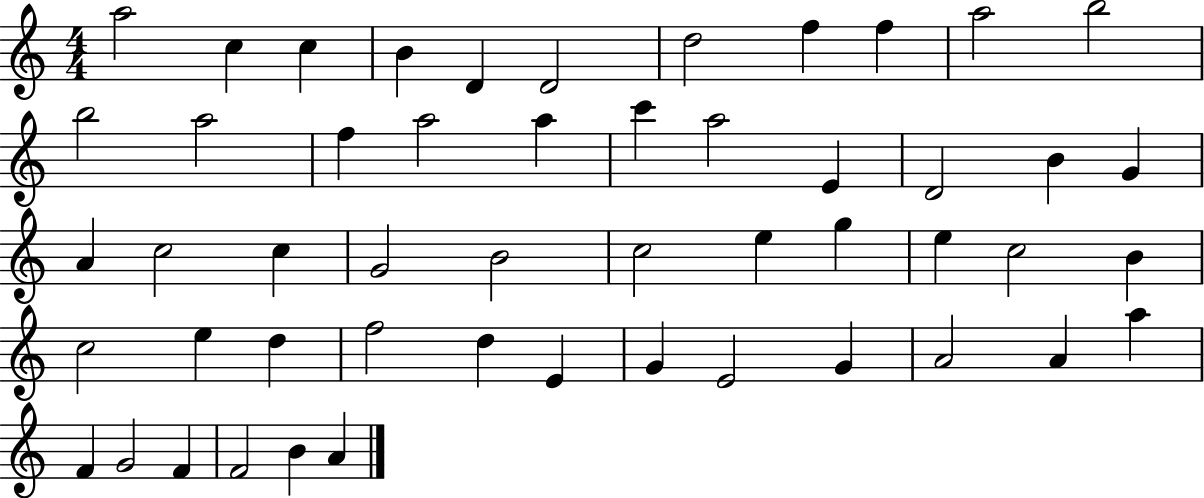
A5/h C5/q C5/q B4/q D4/q D4/h D5/h F5/q F5/q A5/h B5/h B5/h A5/h F5/q A5/h A5/q C6/q A5/h E4/q D4/h B4/q G4/q A4/q C5/h C5/q G4/h B4/h C5/h E5/q G5/q E5/q C5/h B4/q C5/h E5/q D5/q F5/h D5/q E4/q G4/q E4/h G4/q A4/h A4/q A5/q F4/q G4/h F4/q F4/h B4/q A4/q